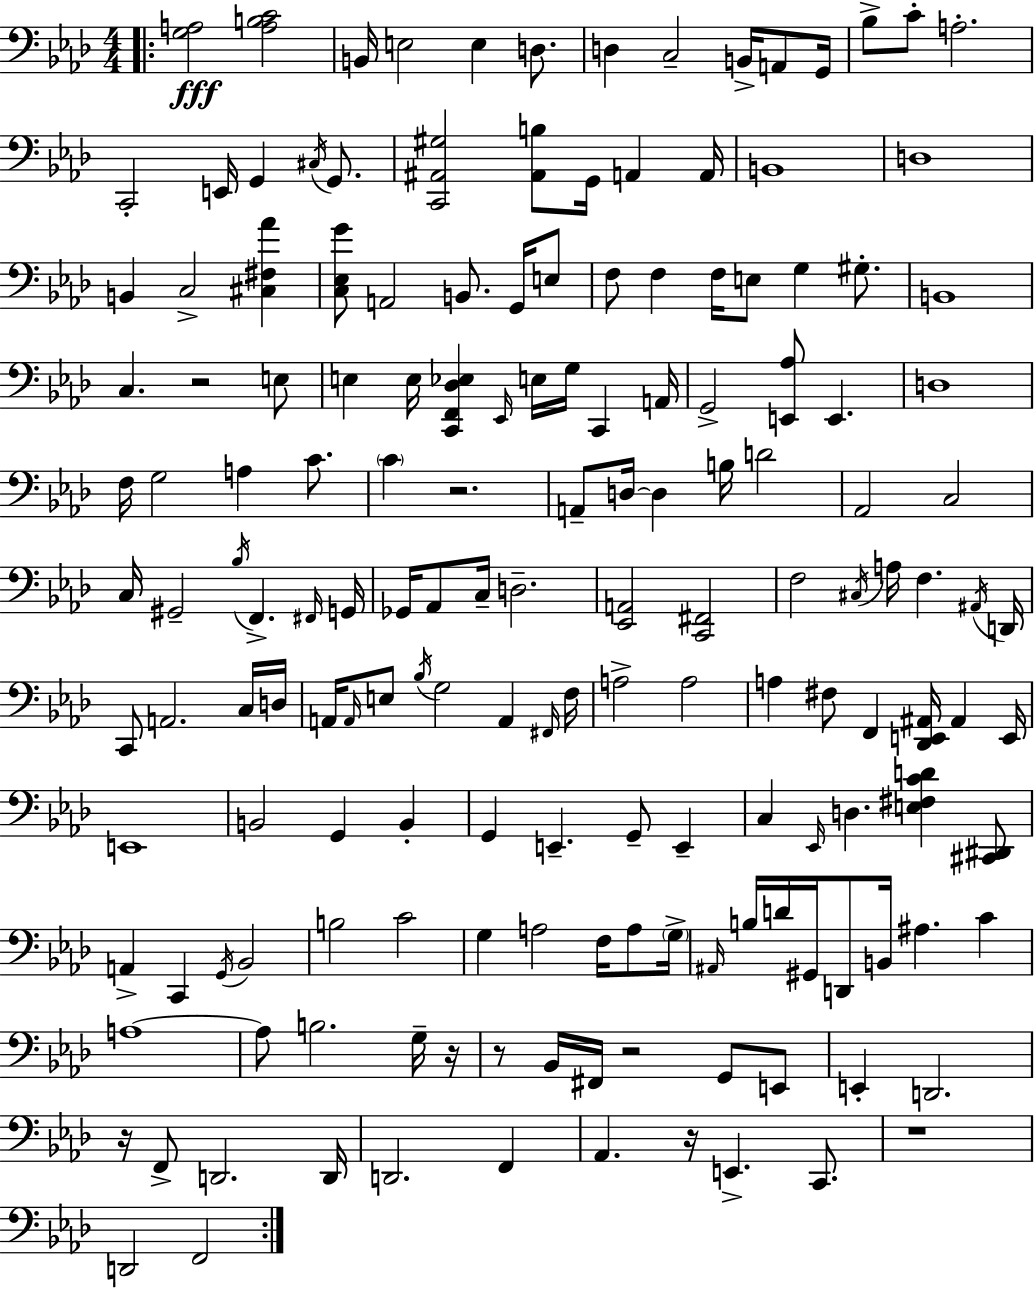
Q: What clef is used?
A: bass